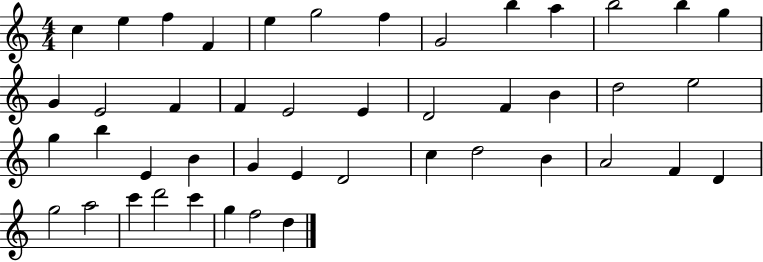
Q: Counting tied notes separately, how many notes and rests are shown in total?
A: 45